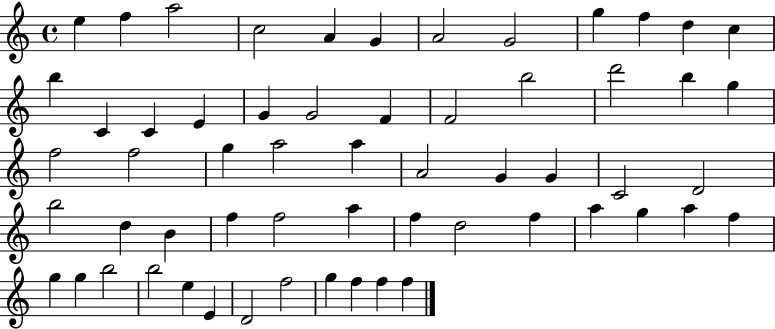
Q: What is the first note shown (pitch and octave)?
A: E5